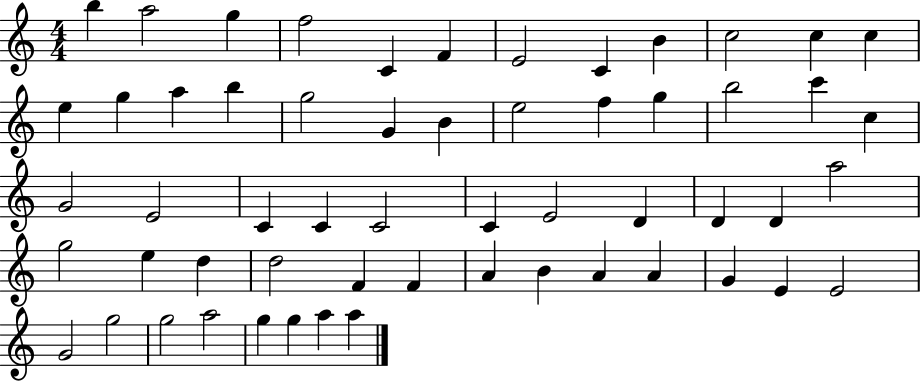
X:1
T:
M:4/4
L:1/8
K:C
b2 a4 g2 | f4 C2 F2 | E4 C2 B2 | c4 c2 c2 |
e2 g2 a2 b2 | g4 G2 B2 | e4 f2 g2 | b4 c'2 c2 |
G4 E4 | C2 C2 C4 | C2 E4 D2 | D2 D2 a4 |
g4 e2 d2 | d4 F2 F2 | A2 B2 A2 A2 | G2 E2 E4 |
G4 g4 | g4 a4 | g2 g2 a2 a2 |]